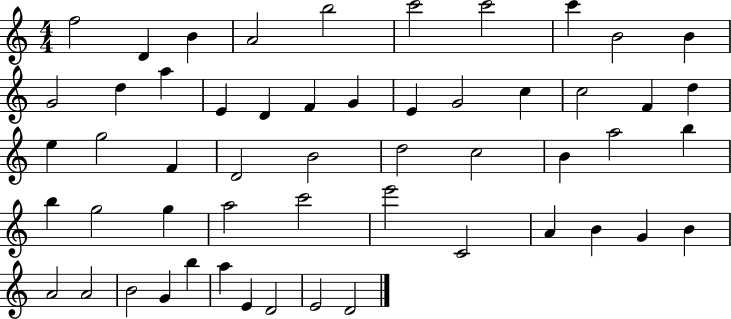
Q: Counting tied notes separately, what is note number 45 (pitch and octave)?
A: A4